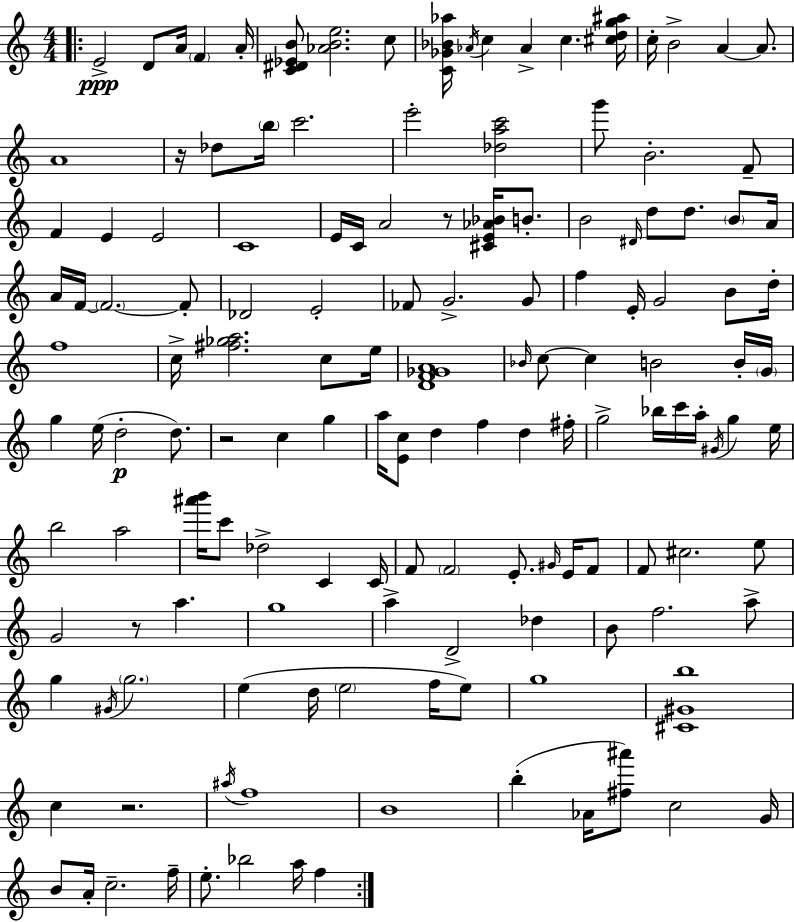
E4/h D4/e A4/s F4/q A4/s [C4,D#4,Eb4,B4]/e [Ab4,B4,E5]/h. C5/e [C4,Gb4,Bb4,Ab5]/s {Ab4/s} C5/q Ab4/q C5/q. [C#5,D5,G5,A#5]/s C5/s B4/h A4/q A4/e. A4/w R/s Db5/e B5/s C6/h. E6/h [Db5,A5,C6]/h G6/e B4/h. F4/e F4/q E4/q E4/h C4/w E4/s C4/s A4/h R/e [C#4,E4,Ab4,Bb4]/s B4/e. B4/h {D#4/s} D5/e D5/e. B4/e A4/s A4/s F4/s F4/h. F4/e Db4/h E4/h Fb4/e G4/h. G4/e F5/q E4/s G4/h B4/e D5/s F5/w C5/s [F#5,Gb5,A5]/h. C5/e E5/s [D4,F4,Gb4,A4]/w {Bb4/s} C5/e C5/q B4/h B4/s G4/s G5/q E5/s D5/h D5/e. R/h C5/q G5/q A5/s [E4,C5]/e D5/q F5/q D5/q F#5/s G5/h Bb5/s C6/s A5/s {G#4/s} G5/q E5/s B5/h A5/h [A#6,B6]/s C6/e Db5/h C4/q C4/s F4/e F4/h E4/e. {G#4/s} E4/s F4/e F4/e C#5/h. E5/e G4/h R/e A5/q. G5/w A5/q D4/h Db5/q B4/e F5/h. A5/e G5/q {G#4/s} G5/h. E5/q D5/s E5/h F5/s E5/e G5/w [C#4,G#4,B5]/w C5/q R/h. {A#5/s} F5/w B4/w B5/q Ab4/s [F#5,A#6]/e C5/h G4/s B4/e A4/s C5/h. F5/s E5/e. Bb5/h A5/s F5/q